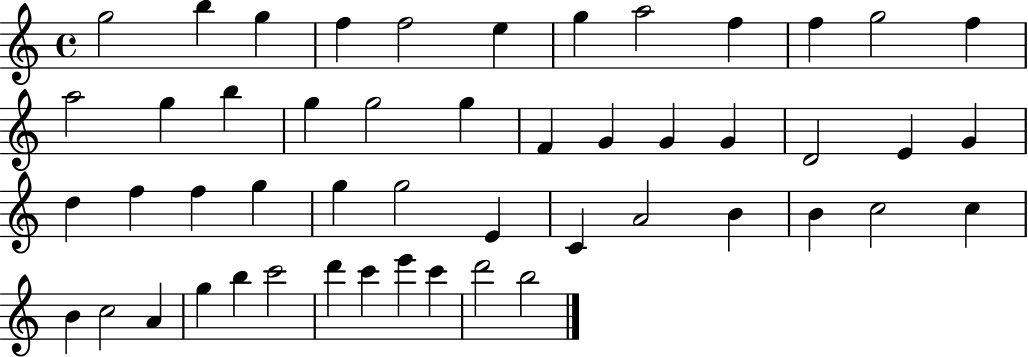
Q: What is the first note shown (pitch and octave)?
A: G5